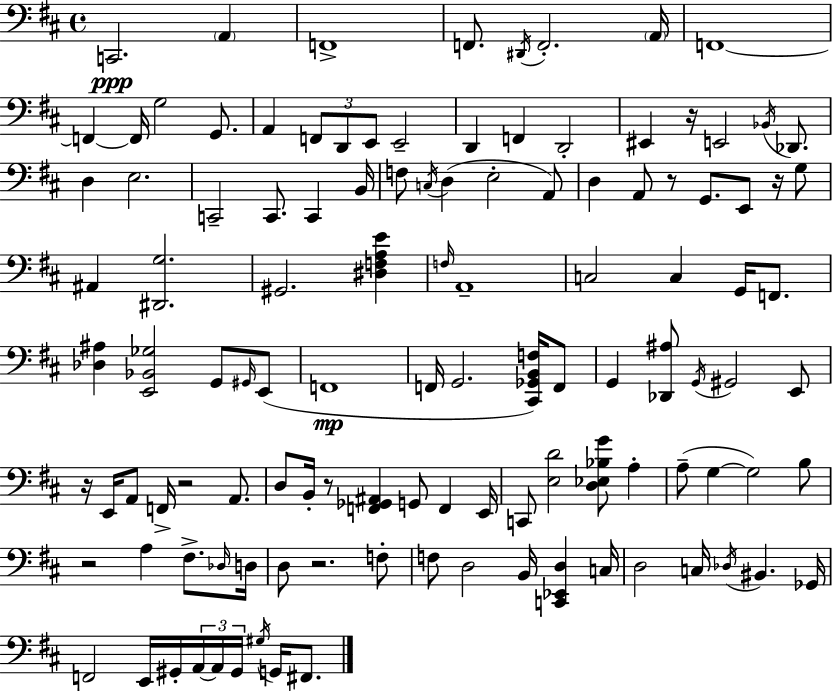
{
  \clef bass
  \time 4/4
  \defaultTimeSignature
  \key d \major
  c,2.\ppp \parenthesize a,4 | f,1-> | f,8. \acciaccatura { dis,16 } f,2.-. \parenthesize a,16 | f,1~ | \break f,4~ f,16 g2 g,8. | a,4 \tuplet 3/2 { f,8 d,8 e,8 } e,2-- | d,4 f,4 d,2-. | eis,4 r16 e,2 \acciaccatura { bes,16 } des,8. | \break d4 e2. | c,2-- c,8. c,4 b,16 | f8 \acciaccatura { c16 } d4( e2-. a,8) | d4 a,8 r8 g,8. e,8 r16 g8 | \break ais,4 <dis, g>2. | gis,2. <dis f a e'>4 | \grace { f16 } a,1-- | c2 c4 g,16 f,8. | \break <des ais>4 <e, bes, ges>2 g,8 \grace { gis,16 }( e,8 | f,1\mp | f,16 g,2. <cis, ges, b, f>16) f,8 | g,4 <des, ais>8 \acciaccatura { g,16 } gis,2 e,8 | \break r16 e,16 a,8 f,16-> r2 a,8. | d8 b,16-. r8 <f, ges, ais,>4 g,8 f,4 e,16 | c,8 <e d'>2 <d ees bes g'>8 a4-. | a8--( g4~ g2) b8 | \break r2 a4 fis8.-> \grace { des16 } d16 | d8 r2. f8-. | f8 d2 b,16 <c, ees, d>4 c16 | d2 c16 \acciaccatura { des16 } bis,4. ges,16 | \break f,2 e,16 gis,16-. \tuplet 3/2 { a,16~ a,16 gis,16 } \acciaccatura { gis16 } g,16 fis,8. | \bar "|."
}